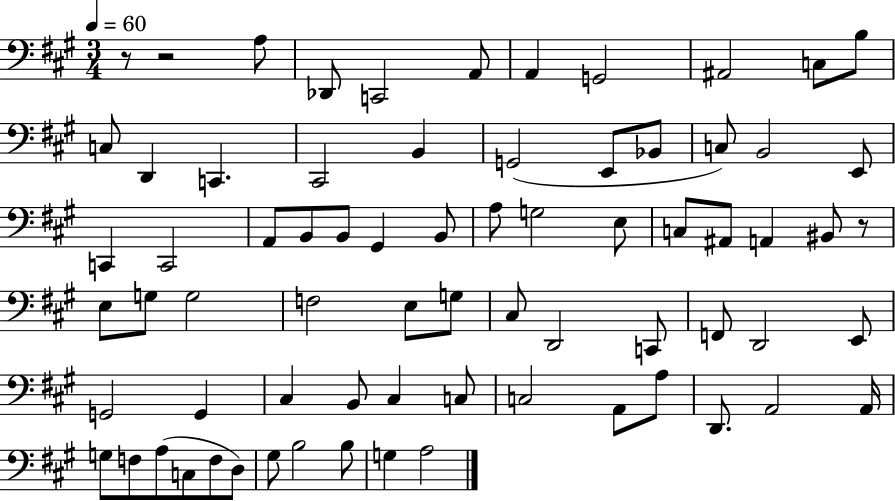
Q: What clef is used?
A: bass